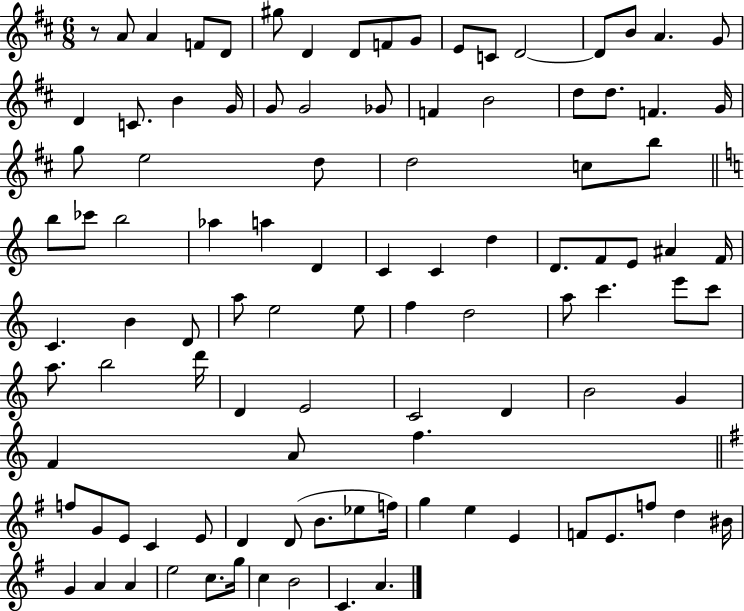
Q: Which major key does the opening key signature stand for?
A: D major